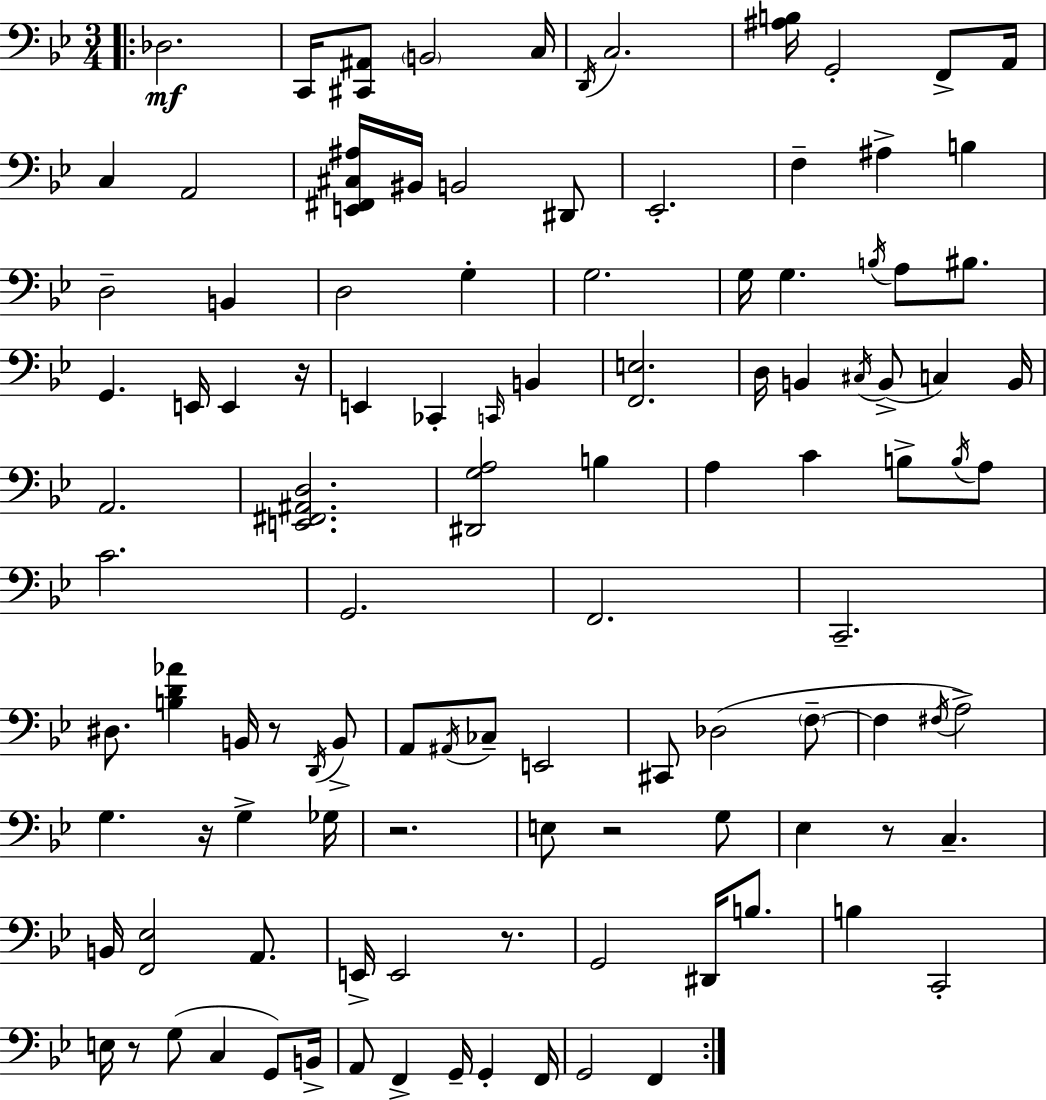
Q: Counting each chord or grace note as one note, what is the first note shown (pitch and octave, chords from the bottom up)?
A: Db3